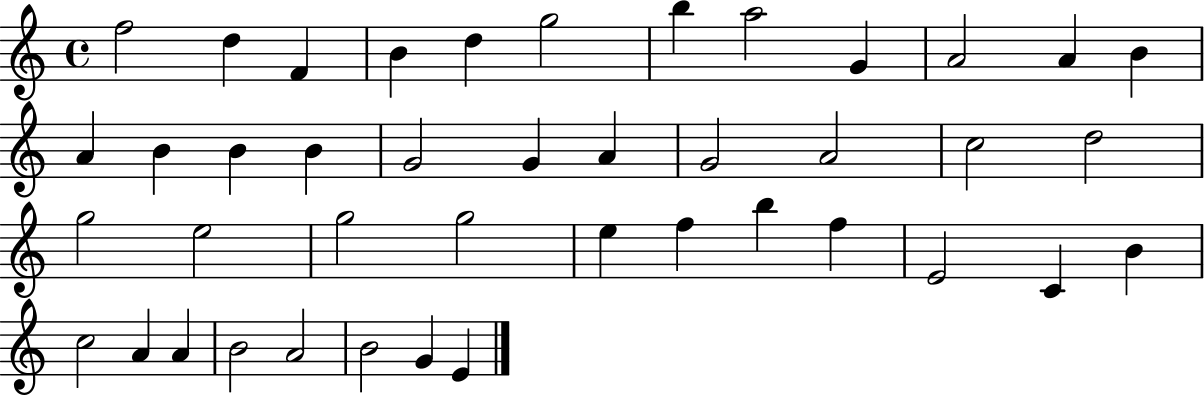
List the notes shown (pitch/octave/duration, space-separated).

F5/h D5/q F4/q B4/q D5/q G5/h B5/q A5/h G4/q A4/h A4/q B4/q A4/q B4/q B4/q B4/q G4/h G4/q A4/q G4/h A4/h C5/h D5/h G5/h E5/h G5/h G5/h E5/q F5/q B5/q F5/q E4/h C4/q B4/q C5/h A4/q A4/q B4/h A4/h B4/h G4/q E4/q